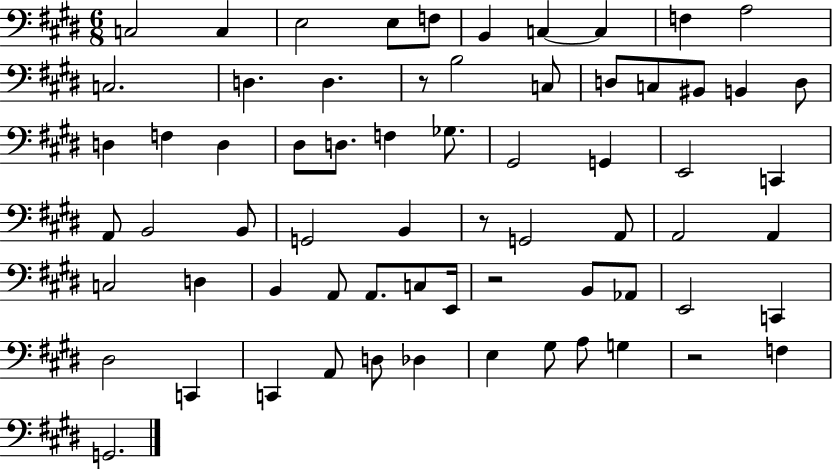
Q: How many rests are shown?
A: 4